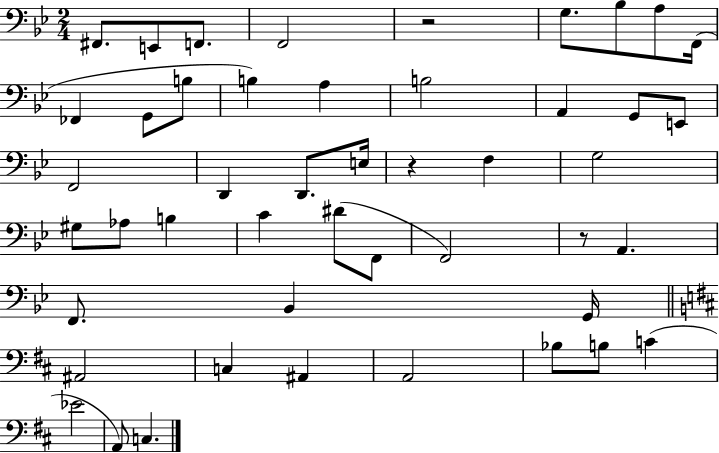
F#2/e. E2/e F2/e. F2/h R/h G3/e. Bb3/e A3/e F2/s Fb2/q G2/e B3/e B3/q A3/q B3/h A2/q G2/e E2/e F2/h D2/q D2/e. E3/s R/q F3/q G3/h G#3/e Ab3/e B3/q C4/q D#4/e F2/e F2/h R/e A2/q. F2/e. Bb2/q G2/s A#2/h C3/q A#2/q A2/h Bb3/e B3/e C4/q Eb4/h A2/e C3/q.